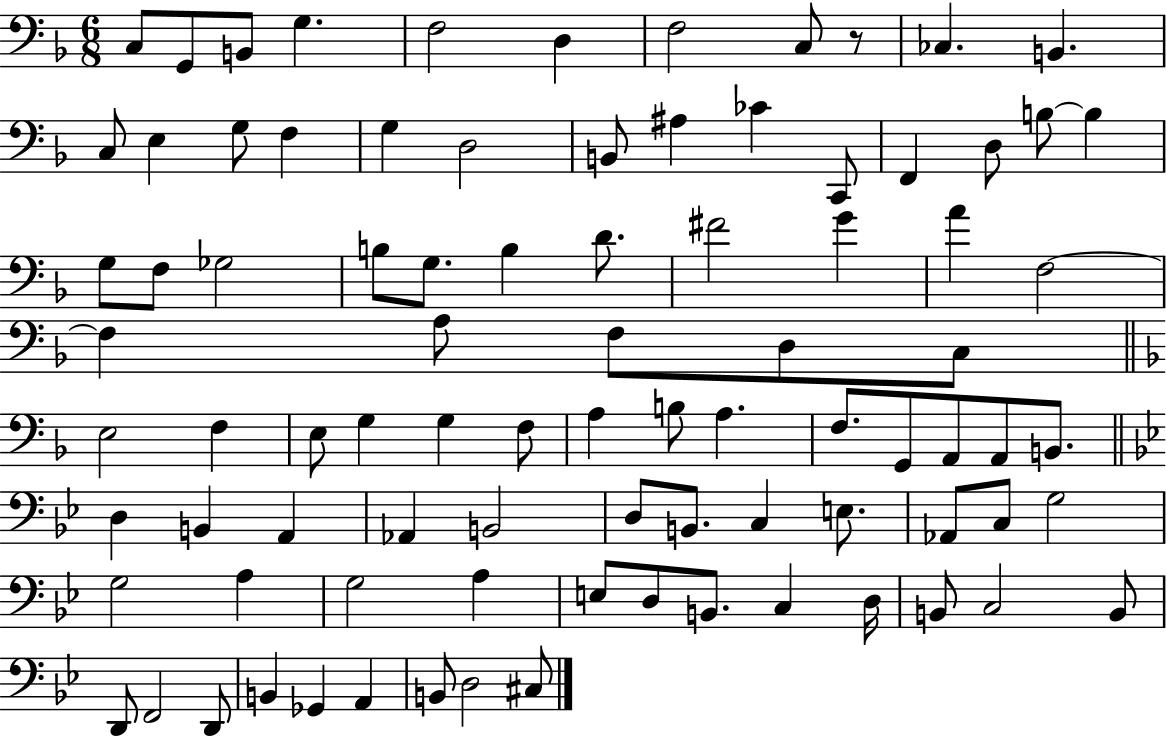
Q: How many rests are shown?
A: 1